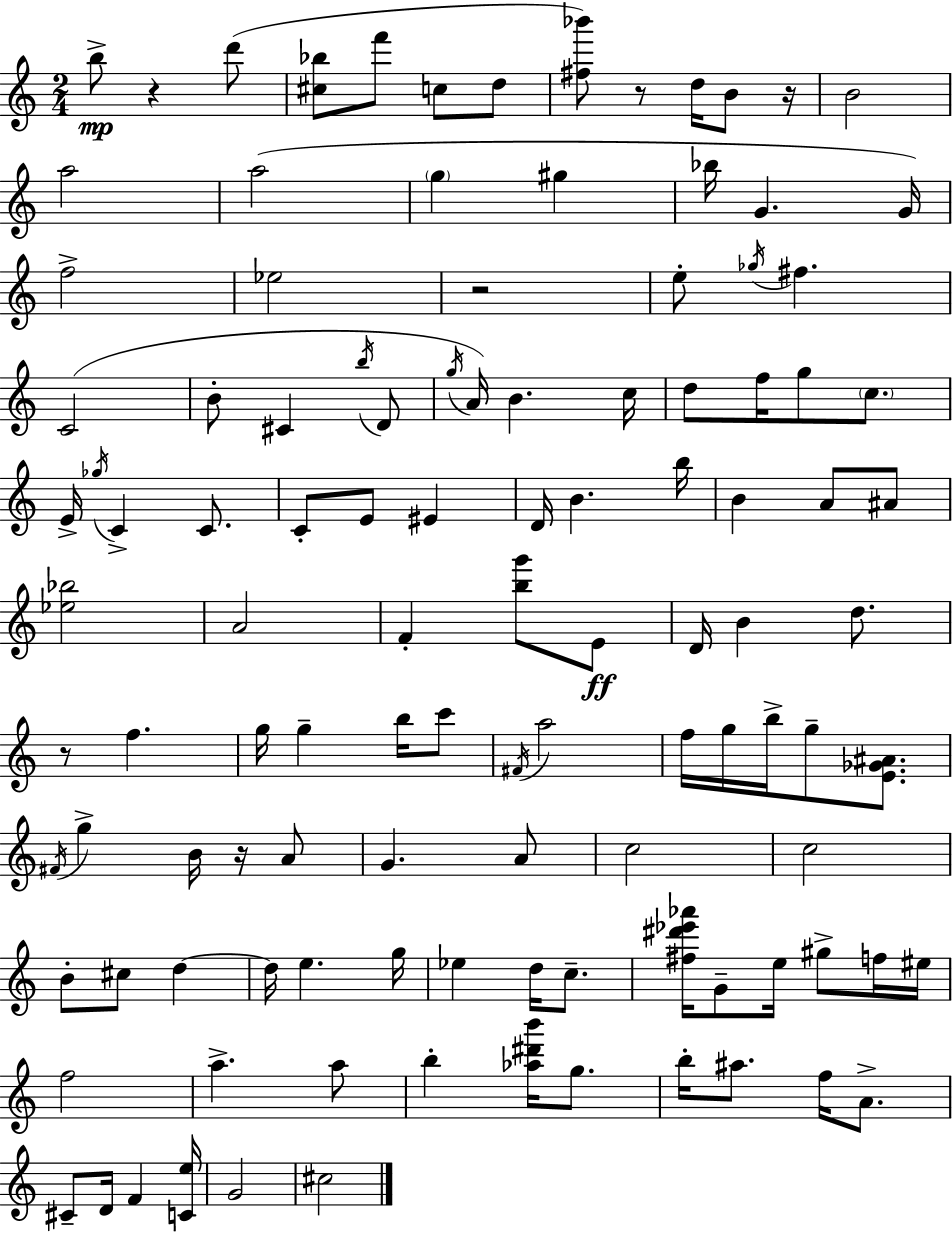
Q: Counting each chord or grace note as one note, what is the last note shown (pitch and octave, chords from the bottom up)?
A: C#5